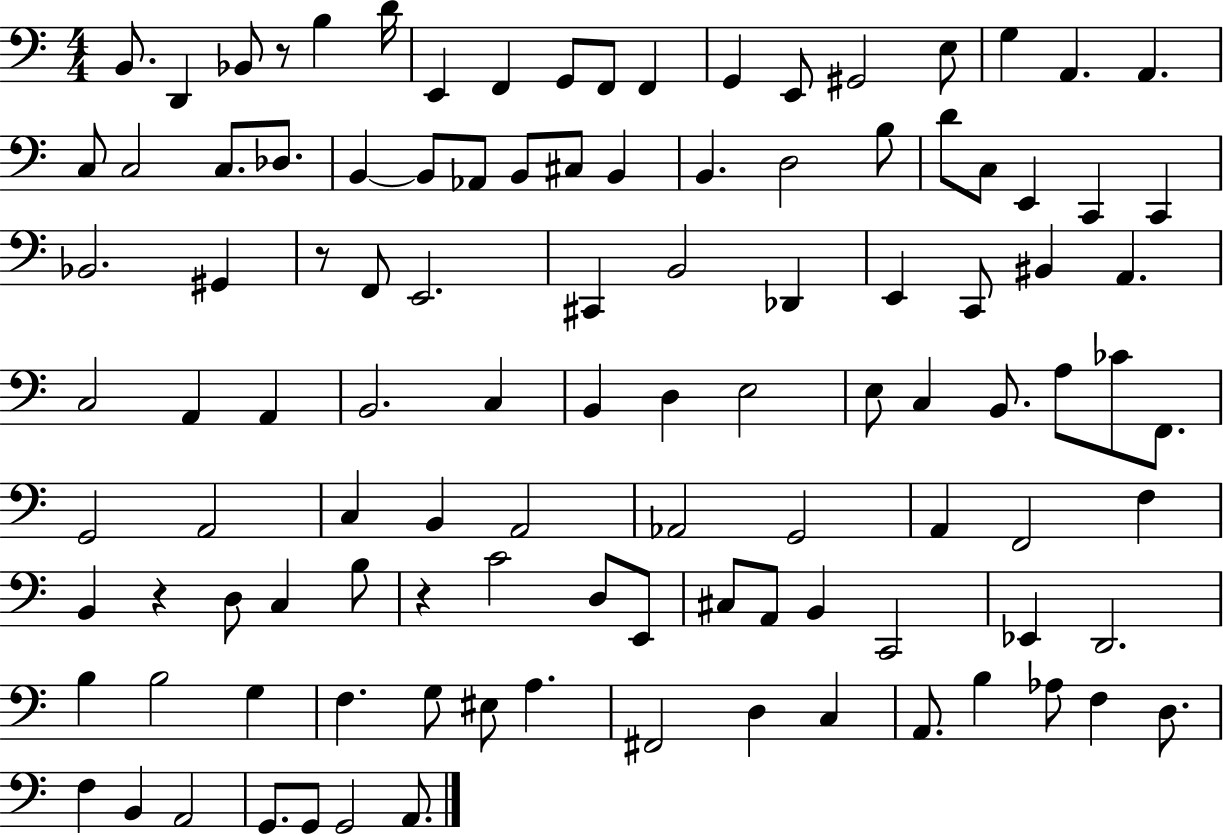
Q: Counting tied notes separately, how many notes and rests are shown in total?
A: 109